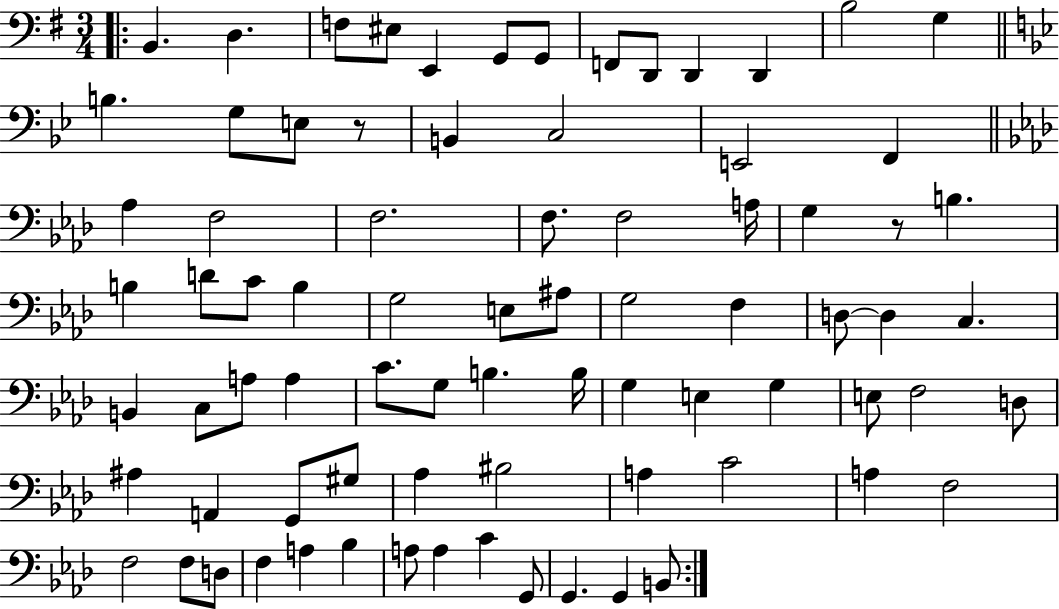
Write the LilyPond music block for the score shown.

{
  \clef bass
  \numericTimeSignature
  \time 3/4
  \key g \major
  \repeat volta 2 { \bar ".|:" b,4. d4. | f8 eis8 e,4 g,8 g,8 | f,8 d,8 d,4 d,4 | b2 g4 | \break \bar "||" \break \key g \minor b4. g8 e8 r8 | b,4 c2 | e,2 f,4 | \bar "||" \break \key aes \major aes4 f2 | f2. | f8. f2 a16 | g4 r8 b4. | \break b4 d'8 c'8 b4 | g2 e8 ais8 | g2 f4 | d8~ d4 c4. | \break b,4 c8 a8 a4 | c'8. g8 b4. b16 | g4 e4 g4 | e8 f2 d8 | \break ais4 a,4 g,8 gis8 | aes4 bis2 | a4 c'2 | a4 f2 | \break f2 f8 d8 | f4 a4 bes4 | a8 a4 c'4 g,8 | g,4. g,4 b,8 | \break }
}